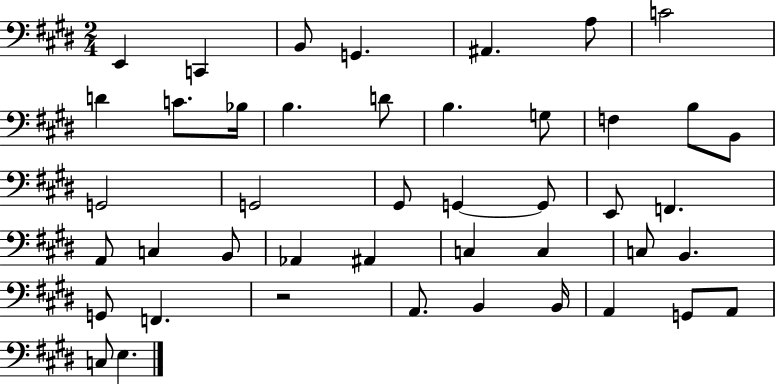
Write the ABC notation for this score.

X:1
T:
M:2/4
L:1/8
K:E clef=bass
E,,2 =C,,2 | B,, =G,,3 | ^A,,3 =A, | =C4 |
=D2 =C3/2 _B,/2 | B,3 =D | B,3 =G, | =F,2 B, B,, |
=G,,4 | =G,,4 | G,, =G,,2- =G,, | E,, =F,,3 |
A,, =C,2 B,, | _A,,2 ^A,,2 | =C,2 =C,2 | =C, B,,3 |
=G,, =F,,3 | z4 | A,,3/2 B,,2 B,,/2 | A,,2 =G,, A,, |
=C, E,3 |]